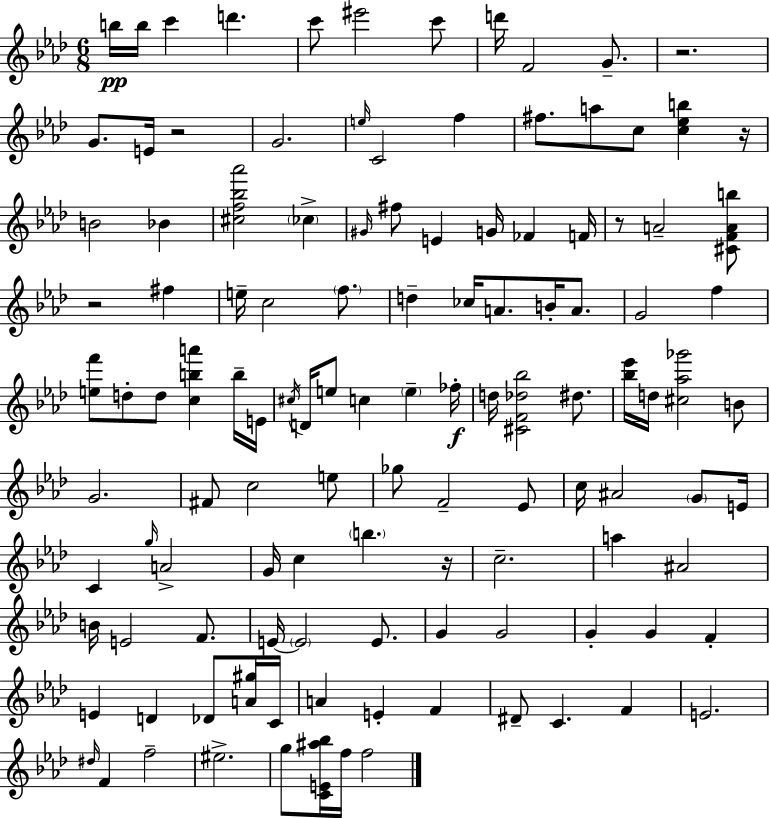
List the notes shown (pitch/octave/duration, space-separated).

B5/s B5/s C6/q D6/q. C6/e E#6/h C6/e D6/s F4/h G4/e. R/h. G4/e. E4/s R/h G4/h. {E5/s} C4/h F5/q F#5/e. A5/e C5/e [C5,Eb5,B5]/q R/s B4/h Bb4/q [C#5,F5,Bb5,Ab6]/h Cb5/q {G#4/s} F#5/e E4/q G4/s Fb4/q F4/s R/e A4/h [C#4,F4,A4,B5]/e R/h F#5/q E5/s C5/h F5/e. D5/q Cb5/s A4/e. B4/s A4/e. G4/h F5/q [E5,F6]/e D5/e D5/e [C5,B5,A6]/q B5/s E4/s {C#5/s} D4/s E5/e C5/q E5/q Fb5/s D5/s [C#4,F4,Db5,Bb5]/h D#5/e. [Bb5,Eb6]/s D5/s [C#5,Ab5,Gb6]/h B4/e G4/h. F#4/e C5/h E5/e Gb5/e F4/h Eb4/e C5/s A#4/h G4/e E4/s C4/q {G5/s} A4/h G4/s C5/q B5/q. R/s C5/h. A5/q A#4/h B4/s E4/h F4/e. E4/s E4/h E4/e. G4/q G4/h G4/q G4/q F4/q E4/q D4/q Db4/e [A4,G#5]/s C4/s A4/q E4/q F4/q D#4/e C4/q. F4/q E4/h. {D#5/s} F4/q F5/h E#5/h. G5/e [C4,E4,A#5,Bb5]/s F5/s F5/h